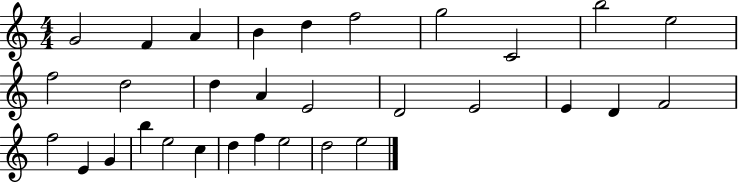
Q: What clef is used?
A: treble